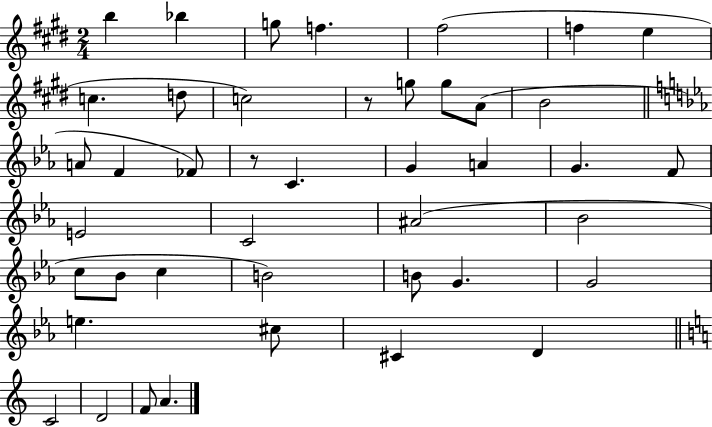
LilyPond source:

{
  \clef treble
  \numericTimeSignature
  \time 2/4
  \key e \major
  b''4 bes''4 | g''8 f''4. | fis''2( | f''4 e''4 | \break c''4. d''8 | c''2) | r8 g''8 g''8 a'8( | b'2 | \break \bar "||" \break \key ees \major a'8 f'4 fes'8) | r8 c'4. | g'4 a'4 | g'4. f'8 | \break e'2 | c'2 | ais'2( | bes'2 | \break c''8 bes'8 c''4 | b'2) | b'8 g'4. | g'2 | \break e''4. cis''8 | cis'4 d'4 | \bar "||" \break \key c \major c'2 | d'2 | f'8 a'4. | \bar "|."
}